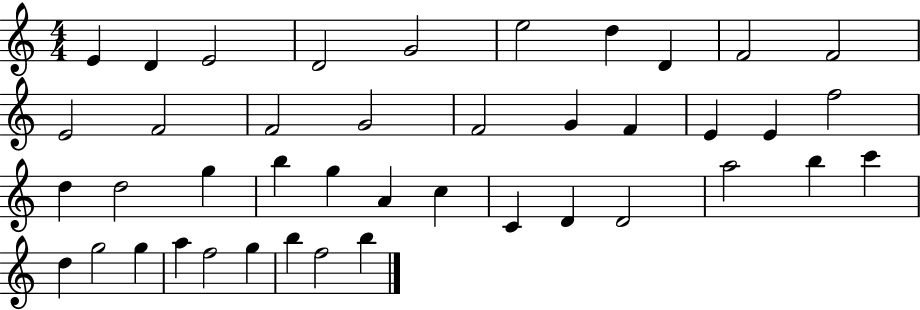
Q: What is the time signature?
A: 4/4